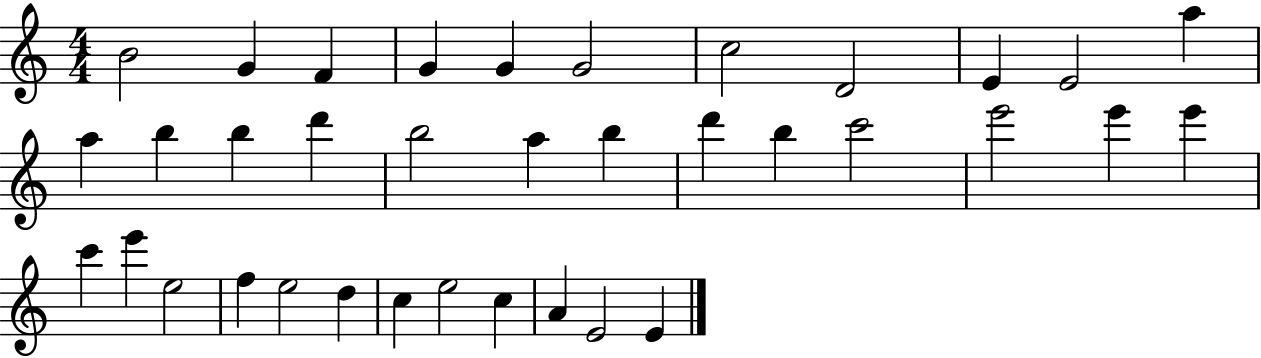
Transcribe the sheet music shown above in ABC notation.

X:1
T:
M:4/4
L:1/8
K:C
B4 G2 F2 | G2 G2 G4 | c4 D4 | E2 E4 a2 |
a2 b2 b2 d'2 | b4 a2 b2 | d'2 b2 c'4 | e'4 e'2 e'2 |
c'2 e'2 e4 | f2 e4 d2 | c2 e4 c2 | A2 E4 E2 |]